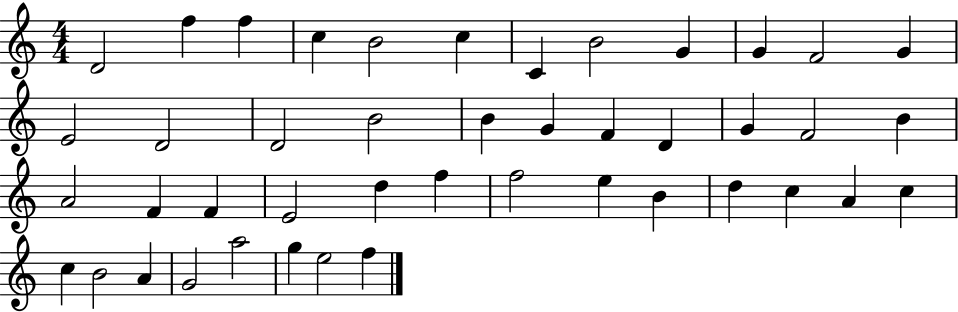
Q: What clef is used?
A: treble